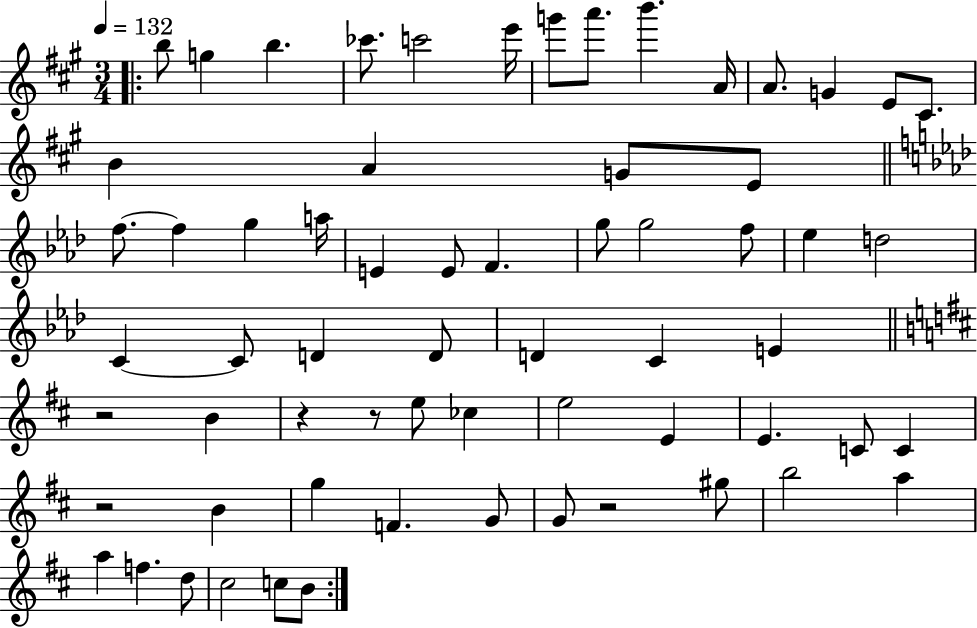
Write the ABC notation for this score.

X:1
T:
M:3/4
L:1/8
Q:1/4=132
K:A
|: b =g2 b3 | _c'3/2 =c'4 e'/2 | =g' a'3/2 b'3 A/2 | A3/2 =G2 E C3/2 |
B2 A2 =G E ||
K:Ab
f3/2- f2 g2 =a/2 | =E2 =E F3 | g g4 f | e2 =d4 |
C2- C =D2 =D | =D2 C2 =E2 ||
K:D
z4 B2 | z2 z e _c2 | e4 E2 | E3 =C =C2 |
z4 B2 | g2 =F3 G | G z4 ^g | b4 a2 |
a2 =f3 d | c4 =c B :|